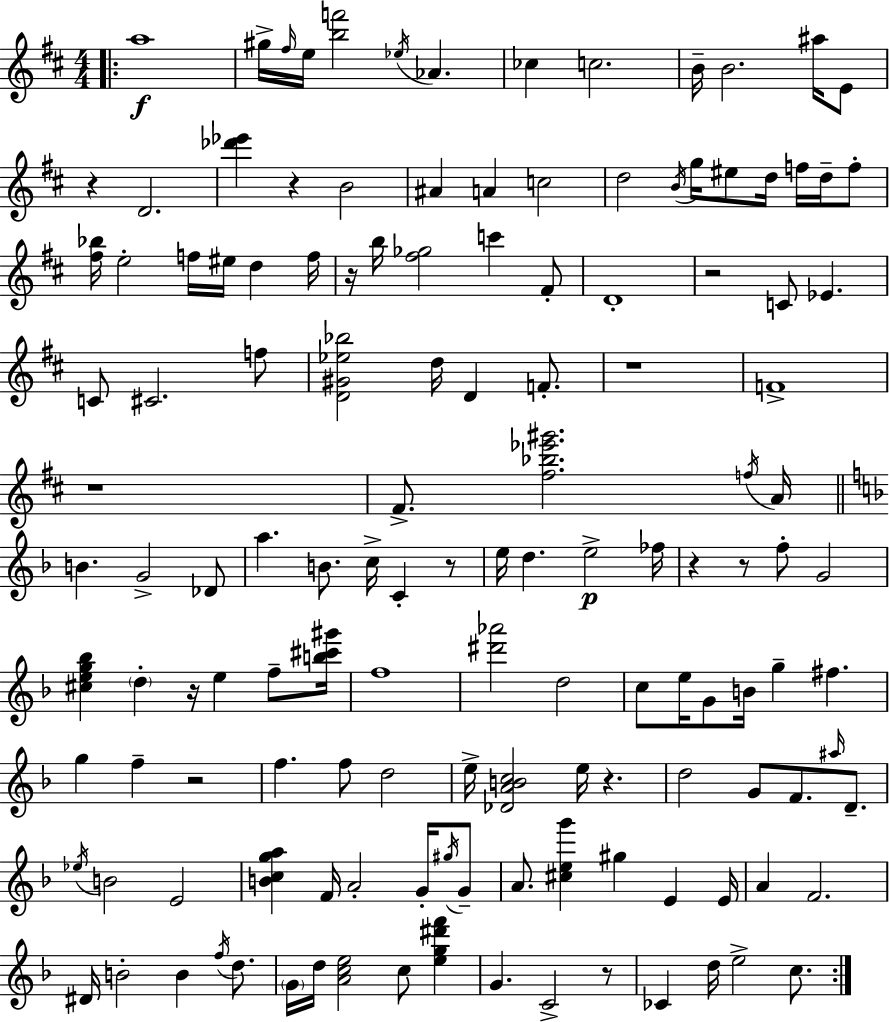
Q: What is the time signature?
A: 4/4